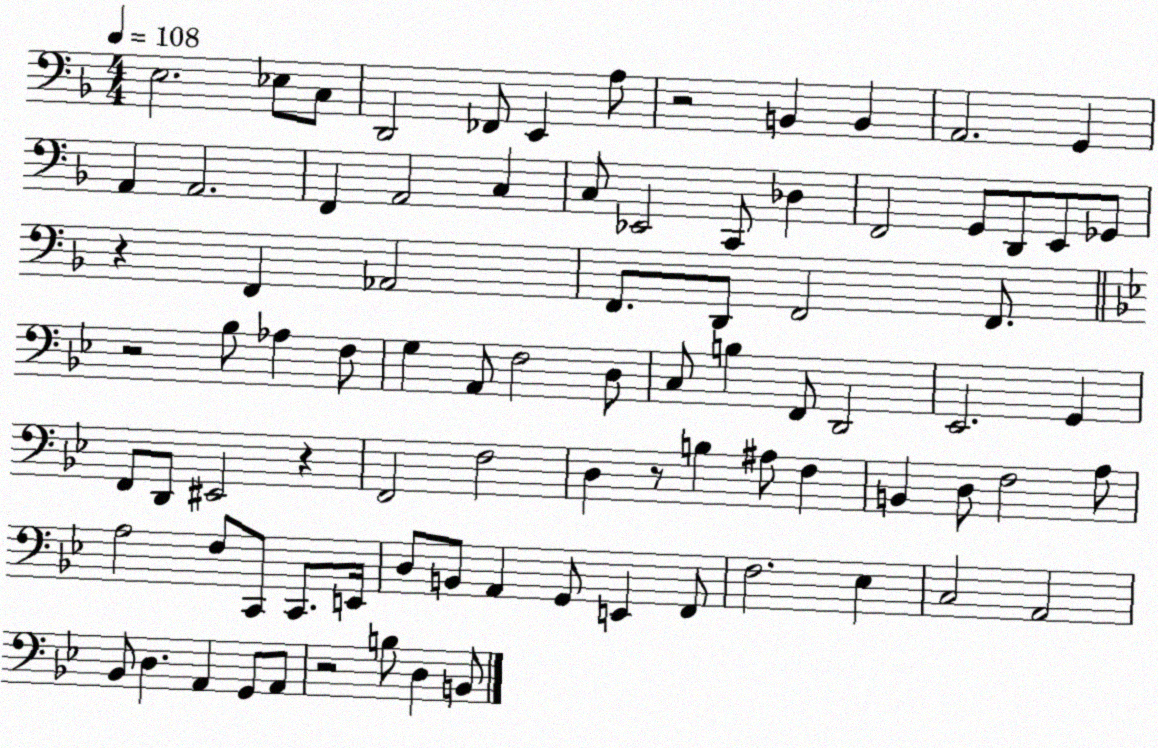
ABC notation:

X:1
T:
M:4/4
L:1/8
Q:1/4=108
K:F clef=bass
E,6 _E, C, | D,,4 _F,, E,,2 A, | z4 =B,,2 =B,,2 | A,,6 G,,2 |
A,,2 A,,6 | F,,2 A,,4 C,2 | C, _E,,4 C,, _D,2 | F,,4 G,, D,, E,, _G,, |
z2 F,,2 _A,,4 | F,,3/2 D,, F,,4 F,,3/2 ||
K:Gm clef=bass
z4 B, _A,2 F, | G,2 A,, F,4 D, | C, =B,2 F,, D,,4 | E,,6 G,,2 |
F,, D,, ^E,,4 z2 | F,,4 F,4 | D,2 z =B,2 ^A, F,2 | =B,,2 D, F,4 A, |
A,4 F, C,, C,,3/2 =E,,/2 | D, =B,, A,,2 G,, =E,,2 F,, | F,6 E,2 | C,4 A,,4 |
B,, D,3 A,,2 G,, A,, | z4 =B, D,2 =B,, |]